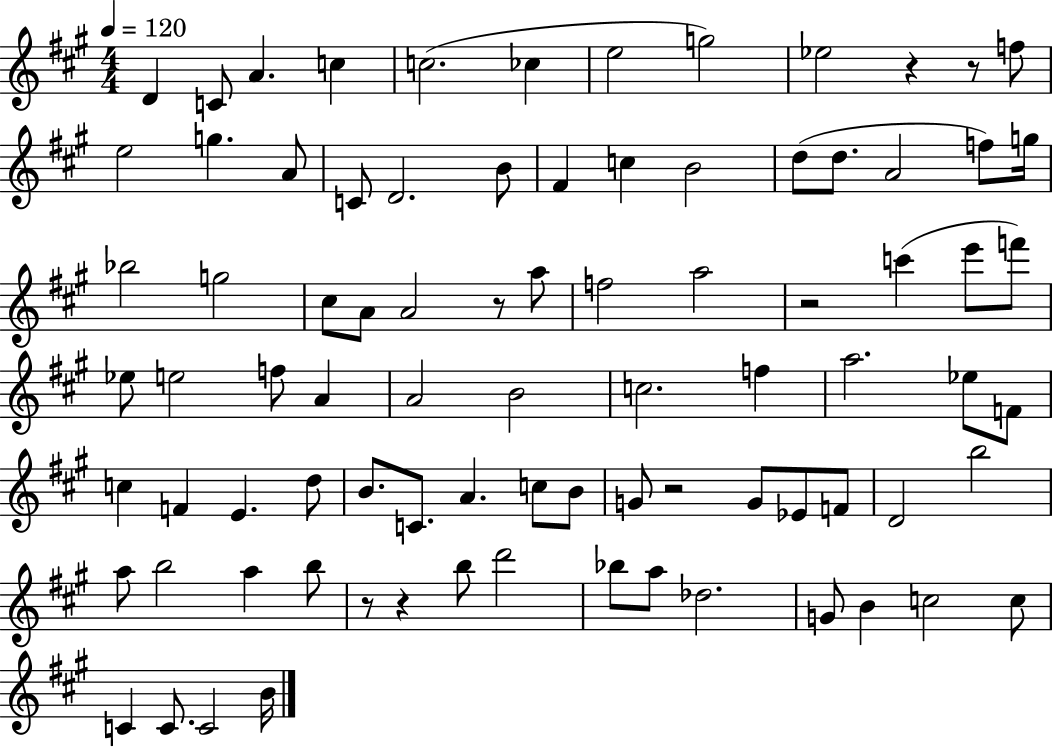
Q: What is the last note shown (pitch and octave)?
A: B4